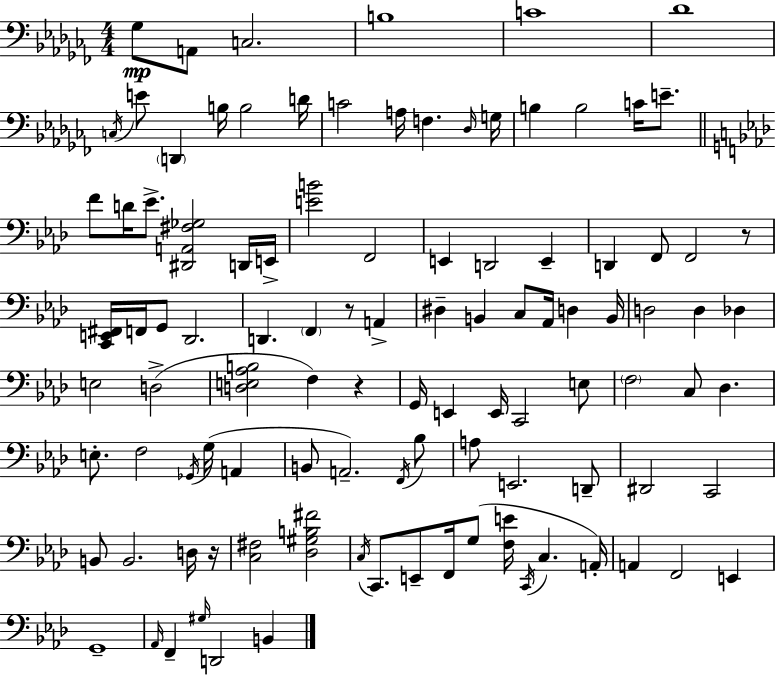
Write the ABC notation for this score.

X:1
T:
M:4/4
L:1/8
K:Abm clef=bass
!mp!G, =A,, =C,6 | =B,8 | =C8 | D8 |
{/=C,/2} =E =D,,2 =B,/2 =B,4 =D/2 | =C4 =A,/2 =F,3 {D,/2} =G,/2 | =B,2 =B,4 =C/2 !tenuto!=E3/2 ||
K:Fm clef=bass
F =D/2 !accent!E3/2 [^D,,=A,,^F,_G,]4 =D,,/2 !accent!=E,,/2 | [=E=B]4 F,,4 | =E,,2 =D,,4 !tenuto!=E,,2 | =D,,2 F,, F,,4 z |
[C,,=E,,^F,,]/2 =F,,/2 G,, D,,6 | =D,,3 F,,2 z !accent!=A,,2 | !tenuto!^D,2 =B,,2 C, A,,/2 =D,2 =B,,/2 | =D,4 =D,2 _D,2 |
=E,4 (!accent!=D,4 | [=D,=E,A,=B,]4 F,2) z2 | G,,/2 =E,,2 =E,,/2 C,,4 =E, | F,4 C, D,3 |
.=E,3/2 F,4 {/_G,,/2} (=G,/2 =A,,2 | =B,, !tenuto!=A,,6) {/F,,/2} _B, | =A, =E,,6 !tenuto!=D,, | ^D,,4 C,,4 |
=B,, =B,,6 =D,/2 z/2 | [C,^F,]4 [D,^G,=B,^F]4 | {/C,/2} C,,3/2 !tenuto!=E,, F,,/2 (G, [F,=E]/2 {/C,,/2} C,3 .=A,,/2) | =A,,2 F,,4 =E,,2 |
!tenuto!G,,8 | {A,,/2} !tenuto!F,,2 {^G,/2} =D,,4 =B,,2 |]